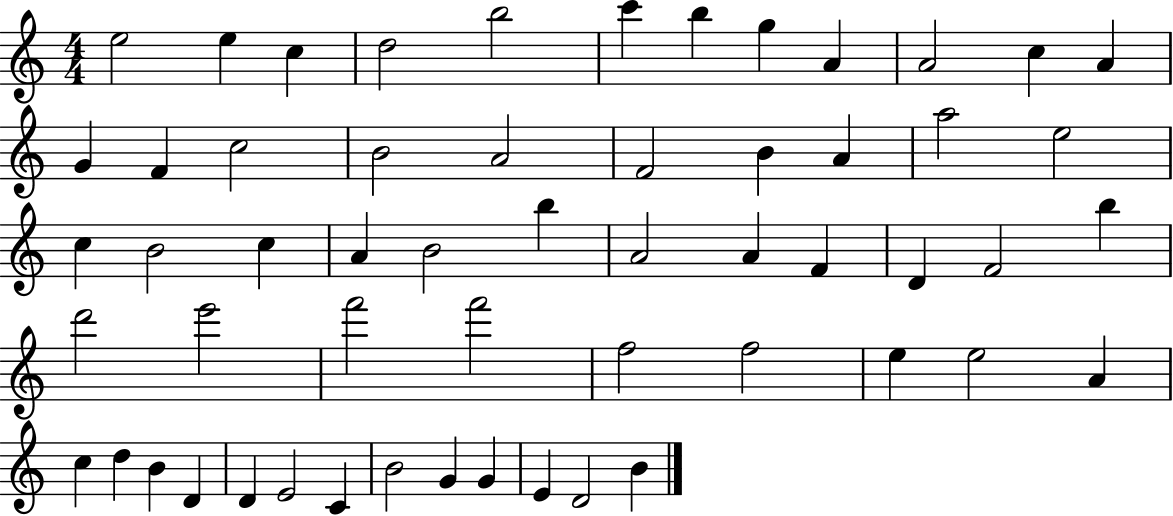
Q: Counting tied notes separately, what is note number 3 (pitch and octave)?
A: C5